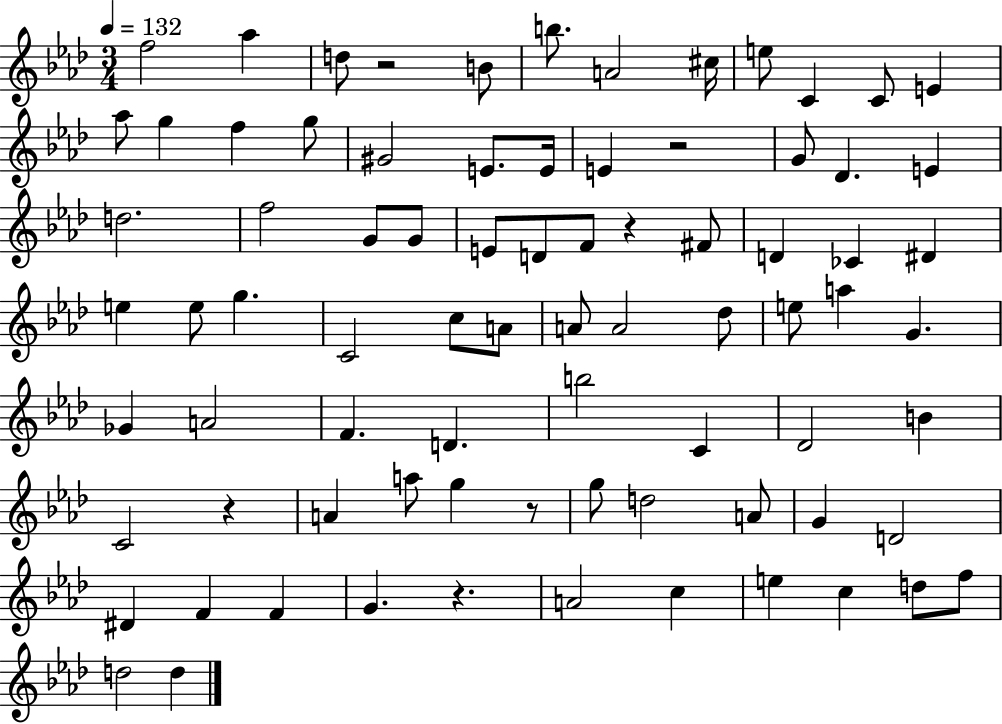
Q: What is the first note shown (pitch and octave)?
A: F5